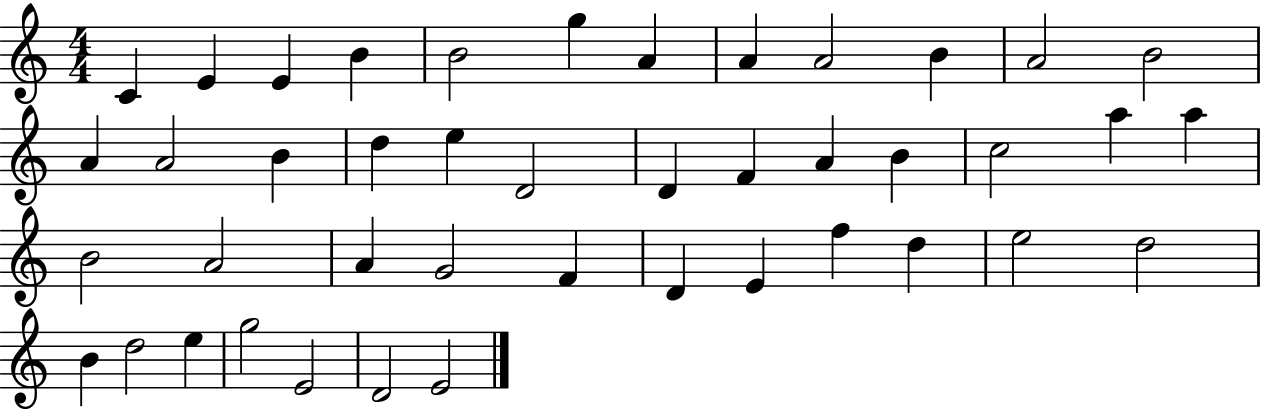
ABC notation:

X:1
T:
M:4/4
L:1/8
K:C
C2 E2 E2 B2 | B4 g2 A2 | A2 A4 B2 | A4 B4 |
A2 A4 B2 | d2 e2 D4 | D2 F2 A2 B2 | c4 a2 a2 |
B4 A4 | A2 G4 F2 | D2 E2 f2 d2 | e4 d4 |
B2 d4 e2 | g4 E4 | D4 E4 |]